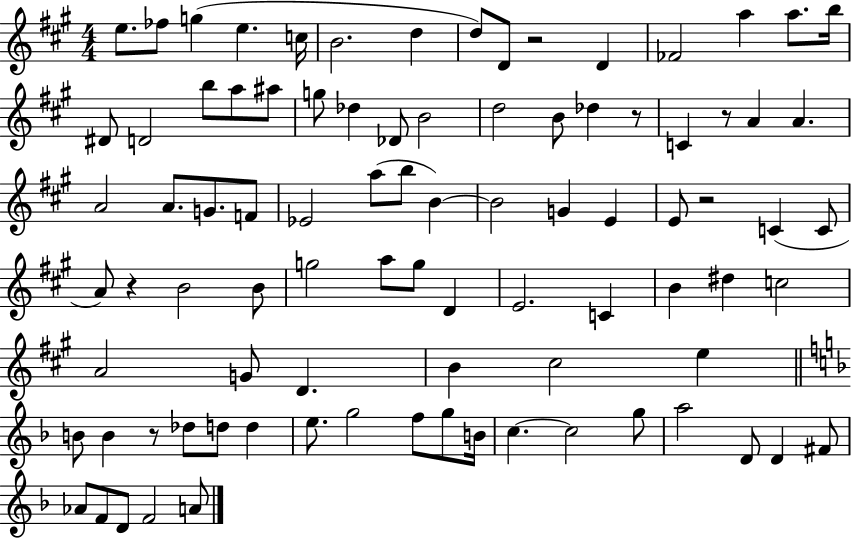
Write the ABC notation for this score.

X:1
T:
M:4/4
L:1/8
K:A
e3/2 _f (=g2 e3 =c/2 | B6 d2 | d) D z4 D2 | _F4 a2 a3/2 b/2 |
^D =D4 b a ^a | =g _d2 _D B4 | d4 B _d2 z | =C2 z A2 A3 |
A4 A3/2 =G3/2 =F | _E4 (a b B2-) | B4 =G2 E2 | E z4 (=C2 =C |
A) z2 B4 B | =g4 a =g D2 | E6 =C2 | B2 ^d2 =c4 |
A4 =G D3 | B2 c4 e2 ||
K:F
=B =B2 z _d =d =d2 | e3/2 g4 f g =B/2 | c3- c4 g | a4 D D2 ^F |
_A F D F4 =A |]